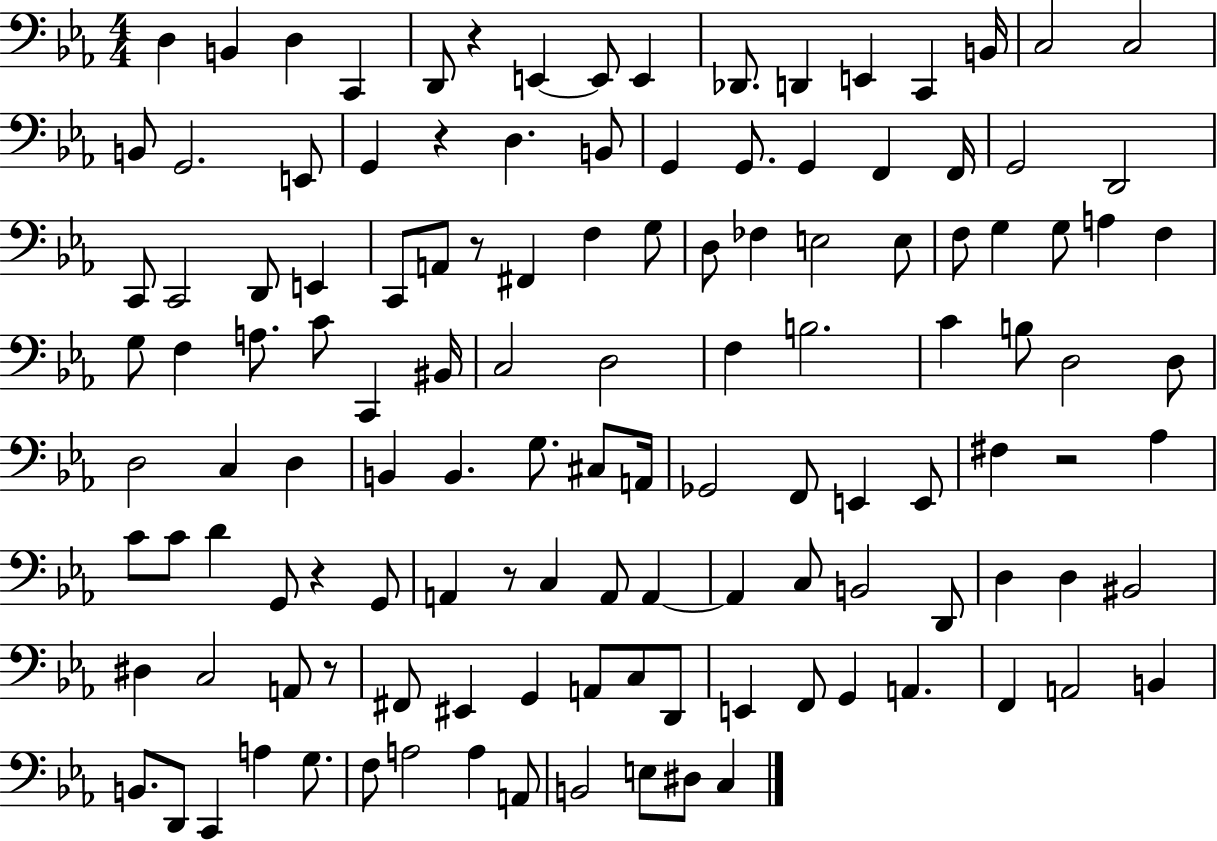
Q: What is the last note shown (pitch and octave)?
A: C3